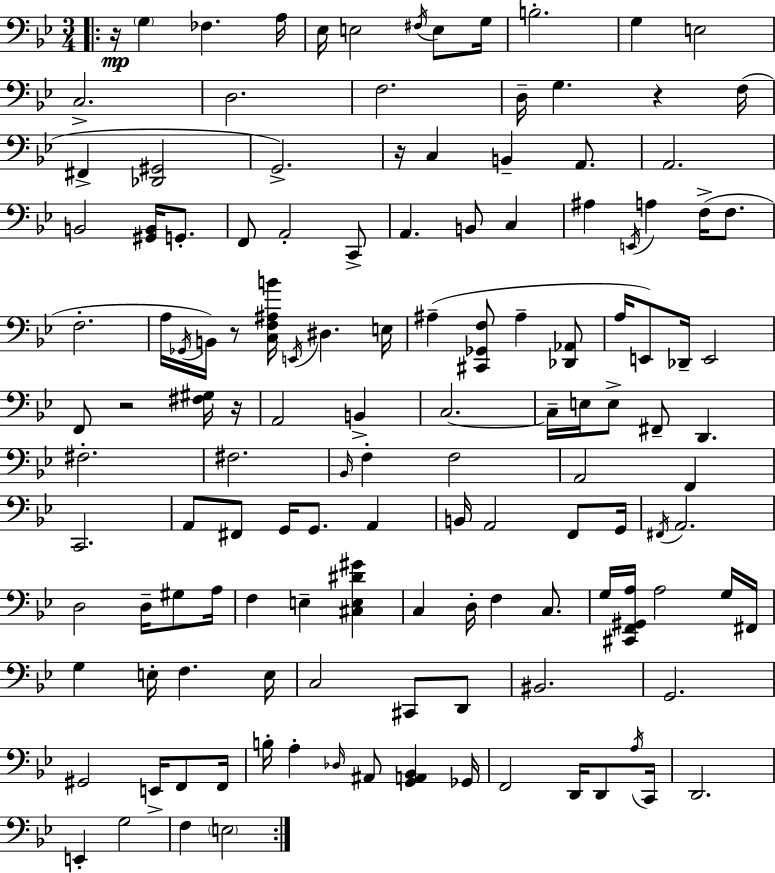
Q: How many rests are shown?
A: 6